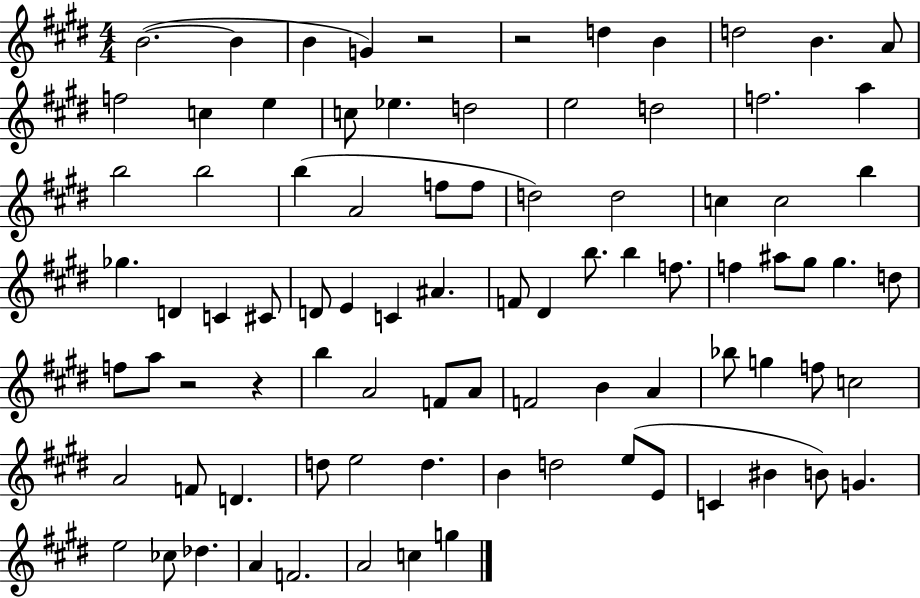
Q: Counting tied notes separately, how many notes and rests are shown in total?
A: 87